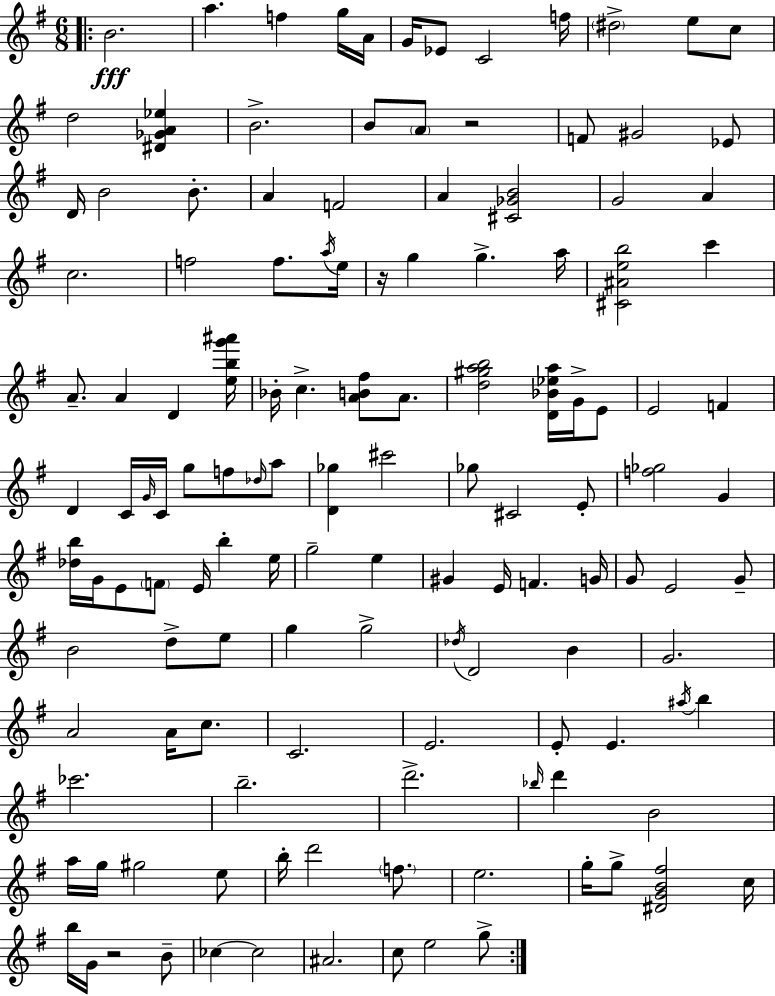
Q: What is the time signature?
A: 6/8